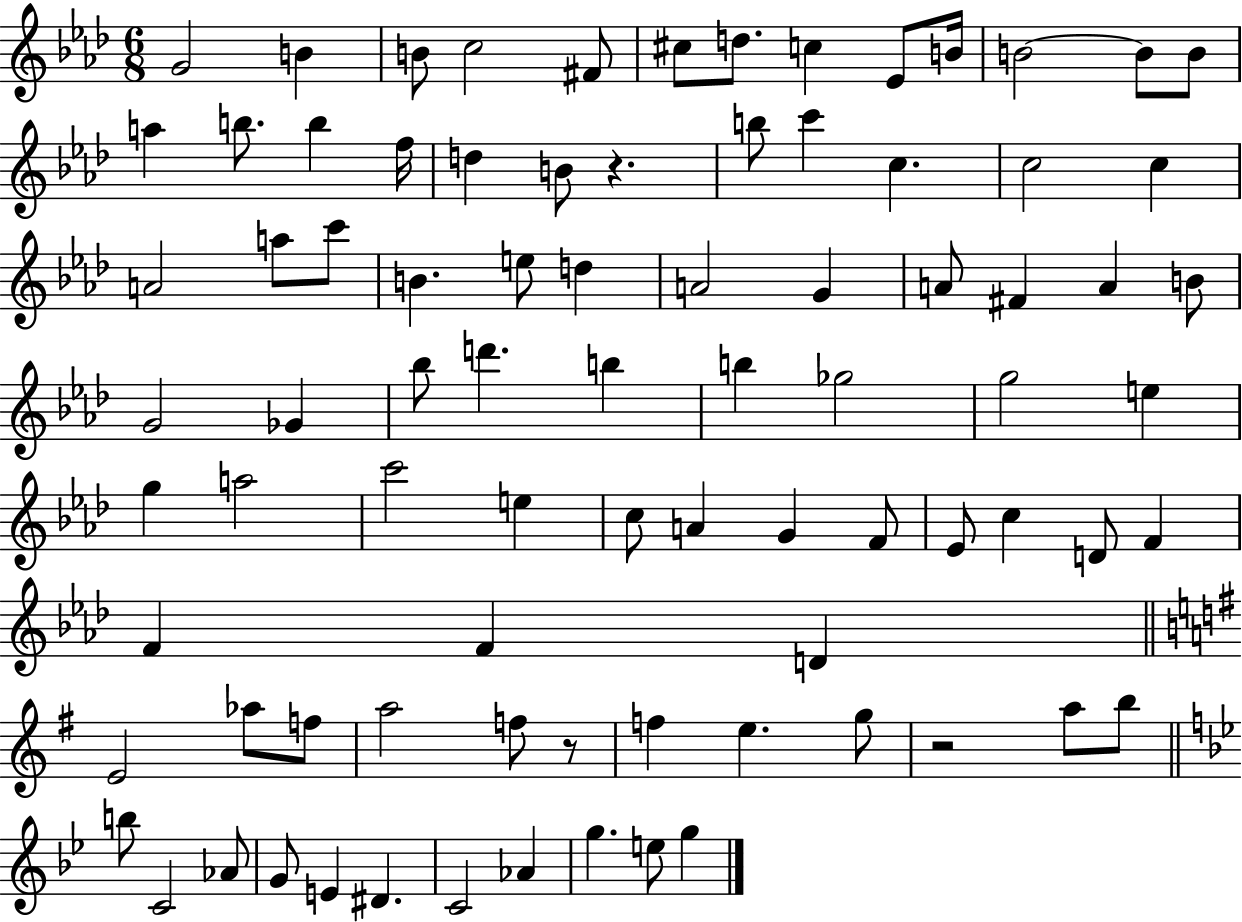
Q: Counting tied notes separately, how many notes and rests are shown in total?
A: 84